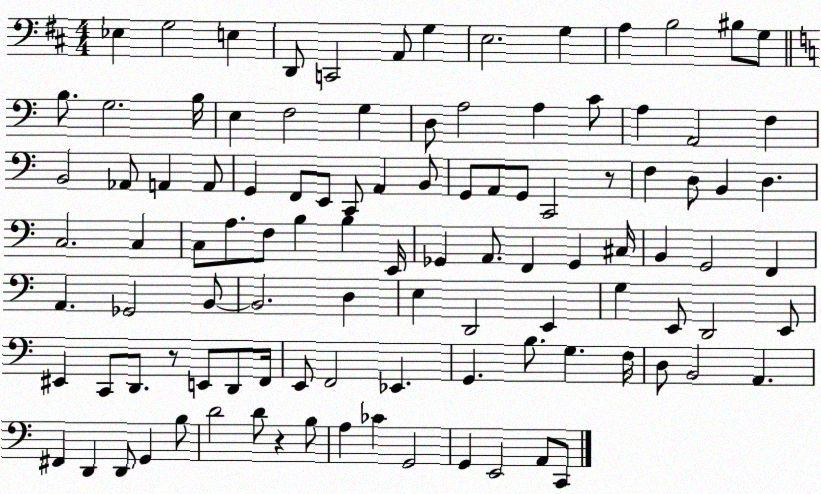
X:1
T:
M:4/4
L:1/8
K:D clef=bass
_E,2 G,4 =E,2 | D,, =C,,4 A,, G,2 | E,6 G,2 | A,2 B,4 ^B, G, ||
K:Am clef=bass
B,3/2 G,6 B,/2 | E,2 F,4 G,2 | D, A,4 A,2 C | A,2 A,,4 F,2 |
B,,4 _A,, =A,,2 =A,, | G,,2 F,, E,, C,, A,,2 B,, | G,, A,, G,, C,,4 z | F,2 D, B,,2 D,3 |
C,6 C,2 | C, A,3/2 F, B,2 B,2 E,,/2 | _G,,2 A,,3/2 F,,2 _G,,2 ^C,/2 | B,,2 G,,4 F,,2 |
A,,3 _G,,4 B,,- | B,,6 D,2 | E,2 D,,4 E,,2 | G,2 E,, D,,4 E,, |
^E,,2 C,, D,,3/2 z =E,, D,, F,,/2 | E,, F,,4 _E,,3 | G,,3 B,3/2 G,3 F,/2 | D, B,,4 A,,3 |
^F,,2 D,,2 D,, G,,2 B, | D4 D z2 B, | A,2 _C2 G,,4 | G,,2 E,,4 A,, C,, |]